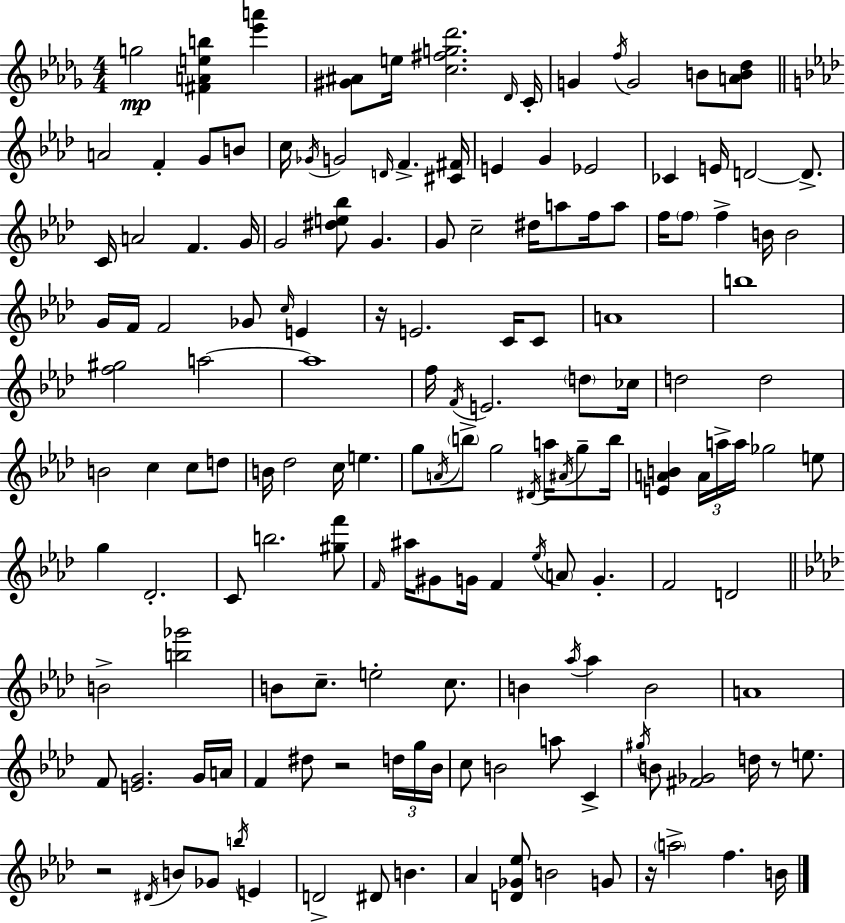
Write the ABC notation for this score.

X:1
T:
M:4/4
L:1/8
K:Bbm
!mp!=g4 [^F=A=e=b]2 [_e'=a']2 | [^G^A] =e/2 [c^f=gd']6 {D/2} .C/2 | =G2 {/f/2} =G4 =B [=A=Bd] ||
K:Ab
=A4 .F2 G =B | c/2 {/_G/2} =G4 {=D/2} !accent!F3 [^C^F]/2 | =E2 G2 _E4 | _C2 =E/2 =D4- !accent!=D3/2 |
C/2 =A4 F3 G/2 | G4 [^d=eb] G3 | G !tenuto!c4 ^d/2 =a f/2 =a | f/2 f !accent!f2 =B/2 =B4 |
G/2 F/2 F4 _G {c/2} =E2 | z/2 =E6 C/2 C | =A8 | =b8 |
[f^g]4 =a4- | =a8 | f/2 {/F/2} =E6 =d _c/2 | =d4 =d4 |
=B4 c2 c =d | =B/2 d4 c/2 =e3 | g {/=A/2} !accent!=b g4 {/^D/2} =a/2 {/^A/2} !tenuto!g =b/2 | [=E=A=B]2 (3=A/2 !accent!=a/2 =a/2 _g4 =e |
g2 .D6 | C =b6 [^gf'] | {F/2} ^a/2 ^G =G/2 F2 {/e/2} =A .=G3 | F4 =D4 ||
K:Ab
!accent!=B4 [=b_g']4 | =B !tenuto!c3/2 .=e4 c3/2 | =B2 {/a/2} a2 =B4 | =A8 |
F [=EG]6 G/2 =A/2 | F2 ^d z4 (3=d/2 g/2 B/2 | c =B4 =a !accent!C2 | {/^g/2} =B [^F_G]4 =d/2 z =e3/2 |
z4 {/^D/2} =B _G {/=b/2} =E2 | !accent!=D4 ^D =B3 | A2 [=D_Ge] =B4 =G | z/2 !accent!=a4 f3 =B/2 |]